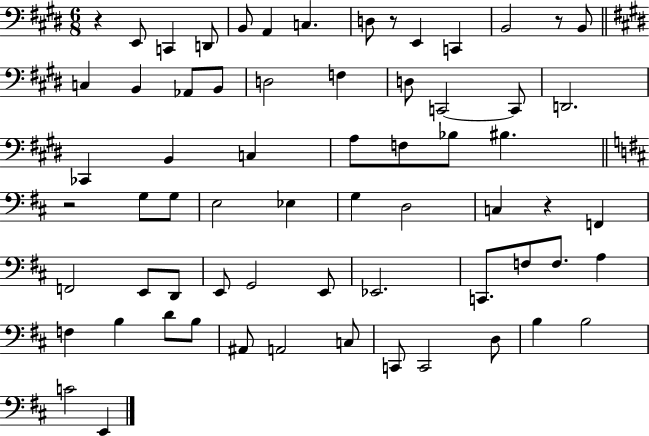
R/q E2/e C2/q D2/e B2/e A2/q C3/q. D3/e R/e E2/q C2/q B2/h R/e B2/e C3/q B2/q Ab2/e B2/e D3/h F3/q D3/e C2/h C2/e D2/h. Cb2/q B2/q C3/q A3/e F3/e Bb3/e B#3/q. R/h G3/e G3/e E3/h Eb3/q G3/q D3/h C3/q R/q F2/q F2/h E2/e D2/e E2/e G2/h E2/e Eb2/h. C2/e. F3/e F3/e. A3/q F3/q B3/q D4/e B3/e A#2/e A2/h C3/e C2/e C2/h D3/e B3/q B3/h C4/h E2/q